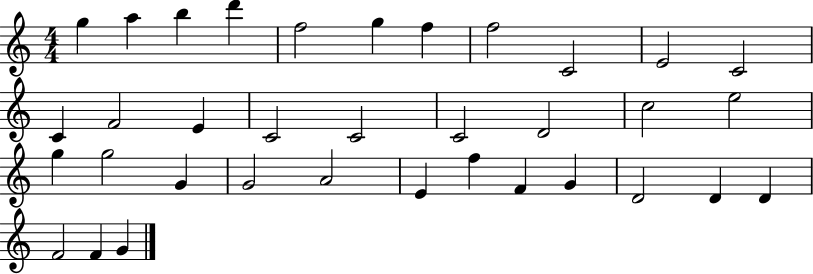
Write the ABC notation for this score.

X:1
T:
M:4/4
L:1/8
K:C
g2 a2 b2 d'2 | f4 g2 f2 | f4 C4 | E4 C4 |
C2 F4 E2 | C4 C4 | C4 D4 | c4 e4 |
g2 g4 G2 | G4 A4 | E2 f2 F2 G2 | D4 D2 D2 |
F4 F2 G2 |]